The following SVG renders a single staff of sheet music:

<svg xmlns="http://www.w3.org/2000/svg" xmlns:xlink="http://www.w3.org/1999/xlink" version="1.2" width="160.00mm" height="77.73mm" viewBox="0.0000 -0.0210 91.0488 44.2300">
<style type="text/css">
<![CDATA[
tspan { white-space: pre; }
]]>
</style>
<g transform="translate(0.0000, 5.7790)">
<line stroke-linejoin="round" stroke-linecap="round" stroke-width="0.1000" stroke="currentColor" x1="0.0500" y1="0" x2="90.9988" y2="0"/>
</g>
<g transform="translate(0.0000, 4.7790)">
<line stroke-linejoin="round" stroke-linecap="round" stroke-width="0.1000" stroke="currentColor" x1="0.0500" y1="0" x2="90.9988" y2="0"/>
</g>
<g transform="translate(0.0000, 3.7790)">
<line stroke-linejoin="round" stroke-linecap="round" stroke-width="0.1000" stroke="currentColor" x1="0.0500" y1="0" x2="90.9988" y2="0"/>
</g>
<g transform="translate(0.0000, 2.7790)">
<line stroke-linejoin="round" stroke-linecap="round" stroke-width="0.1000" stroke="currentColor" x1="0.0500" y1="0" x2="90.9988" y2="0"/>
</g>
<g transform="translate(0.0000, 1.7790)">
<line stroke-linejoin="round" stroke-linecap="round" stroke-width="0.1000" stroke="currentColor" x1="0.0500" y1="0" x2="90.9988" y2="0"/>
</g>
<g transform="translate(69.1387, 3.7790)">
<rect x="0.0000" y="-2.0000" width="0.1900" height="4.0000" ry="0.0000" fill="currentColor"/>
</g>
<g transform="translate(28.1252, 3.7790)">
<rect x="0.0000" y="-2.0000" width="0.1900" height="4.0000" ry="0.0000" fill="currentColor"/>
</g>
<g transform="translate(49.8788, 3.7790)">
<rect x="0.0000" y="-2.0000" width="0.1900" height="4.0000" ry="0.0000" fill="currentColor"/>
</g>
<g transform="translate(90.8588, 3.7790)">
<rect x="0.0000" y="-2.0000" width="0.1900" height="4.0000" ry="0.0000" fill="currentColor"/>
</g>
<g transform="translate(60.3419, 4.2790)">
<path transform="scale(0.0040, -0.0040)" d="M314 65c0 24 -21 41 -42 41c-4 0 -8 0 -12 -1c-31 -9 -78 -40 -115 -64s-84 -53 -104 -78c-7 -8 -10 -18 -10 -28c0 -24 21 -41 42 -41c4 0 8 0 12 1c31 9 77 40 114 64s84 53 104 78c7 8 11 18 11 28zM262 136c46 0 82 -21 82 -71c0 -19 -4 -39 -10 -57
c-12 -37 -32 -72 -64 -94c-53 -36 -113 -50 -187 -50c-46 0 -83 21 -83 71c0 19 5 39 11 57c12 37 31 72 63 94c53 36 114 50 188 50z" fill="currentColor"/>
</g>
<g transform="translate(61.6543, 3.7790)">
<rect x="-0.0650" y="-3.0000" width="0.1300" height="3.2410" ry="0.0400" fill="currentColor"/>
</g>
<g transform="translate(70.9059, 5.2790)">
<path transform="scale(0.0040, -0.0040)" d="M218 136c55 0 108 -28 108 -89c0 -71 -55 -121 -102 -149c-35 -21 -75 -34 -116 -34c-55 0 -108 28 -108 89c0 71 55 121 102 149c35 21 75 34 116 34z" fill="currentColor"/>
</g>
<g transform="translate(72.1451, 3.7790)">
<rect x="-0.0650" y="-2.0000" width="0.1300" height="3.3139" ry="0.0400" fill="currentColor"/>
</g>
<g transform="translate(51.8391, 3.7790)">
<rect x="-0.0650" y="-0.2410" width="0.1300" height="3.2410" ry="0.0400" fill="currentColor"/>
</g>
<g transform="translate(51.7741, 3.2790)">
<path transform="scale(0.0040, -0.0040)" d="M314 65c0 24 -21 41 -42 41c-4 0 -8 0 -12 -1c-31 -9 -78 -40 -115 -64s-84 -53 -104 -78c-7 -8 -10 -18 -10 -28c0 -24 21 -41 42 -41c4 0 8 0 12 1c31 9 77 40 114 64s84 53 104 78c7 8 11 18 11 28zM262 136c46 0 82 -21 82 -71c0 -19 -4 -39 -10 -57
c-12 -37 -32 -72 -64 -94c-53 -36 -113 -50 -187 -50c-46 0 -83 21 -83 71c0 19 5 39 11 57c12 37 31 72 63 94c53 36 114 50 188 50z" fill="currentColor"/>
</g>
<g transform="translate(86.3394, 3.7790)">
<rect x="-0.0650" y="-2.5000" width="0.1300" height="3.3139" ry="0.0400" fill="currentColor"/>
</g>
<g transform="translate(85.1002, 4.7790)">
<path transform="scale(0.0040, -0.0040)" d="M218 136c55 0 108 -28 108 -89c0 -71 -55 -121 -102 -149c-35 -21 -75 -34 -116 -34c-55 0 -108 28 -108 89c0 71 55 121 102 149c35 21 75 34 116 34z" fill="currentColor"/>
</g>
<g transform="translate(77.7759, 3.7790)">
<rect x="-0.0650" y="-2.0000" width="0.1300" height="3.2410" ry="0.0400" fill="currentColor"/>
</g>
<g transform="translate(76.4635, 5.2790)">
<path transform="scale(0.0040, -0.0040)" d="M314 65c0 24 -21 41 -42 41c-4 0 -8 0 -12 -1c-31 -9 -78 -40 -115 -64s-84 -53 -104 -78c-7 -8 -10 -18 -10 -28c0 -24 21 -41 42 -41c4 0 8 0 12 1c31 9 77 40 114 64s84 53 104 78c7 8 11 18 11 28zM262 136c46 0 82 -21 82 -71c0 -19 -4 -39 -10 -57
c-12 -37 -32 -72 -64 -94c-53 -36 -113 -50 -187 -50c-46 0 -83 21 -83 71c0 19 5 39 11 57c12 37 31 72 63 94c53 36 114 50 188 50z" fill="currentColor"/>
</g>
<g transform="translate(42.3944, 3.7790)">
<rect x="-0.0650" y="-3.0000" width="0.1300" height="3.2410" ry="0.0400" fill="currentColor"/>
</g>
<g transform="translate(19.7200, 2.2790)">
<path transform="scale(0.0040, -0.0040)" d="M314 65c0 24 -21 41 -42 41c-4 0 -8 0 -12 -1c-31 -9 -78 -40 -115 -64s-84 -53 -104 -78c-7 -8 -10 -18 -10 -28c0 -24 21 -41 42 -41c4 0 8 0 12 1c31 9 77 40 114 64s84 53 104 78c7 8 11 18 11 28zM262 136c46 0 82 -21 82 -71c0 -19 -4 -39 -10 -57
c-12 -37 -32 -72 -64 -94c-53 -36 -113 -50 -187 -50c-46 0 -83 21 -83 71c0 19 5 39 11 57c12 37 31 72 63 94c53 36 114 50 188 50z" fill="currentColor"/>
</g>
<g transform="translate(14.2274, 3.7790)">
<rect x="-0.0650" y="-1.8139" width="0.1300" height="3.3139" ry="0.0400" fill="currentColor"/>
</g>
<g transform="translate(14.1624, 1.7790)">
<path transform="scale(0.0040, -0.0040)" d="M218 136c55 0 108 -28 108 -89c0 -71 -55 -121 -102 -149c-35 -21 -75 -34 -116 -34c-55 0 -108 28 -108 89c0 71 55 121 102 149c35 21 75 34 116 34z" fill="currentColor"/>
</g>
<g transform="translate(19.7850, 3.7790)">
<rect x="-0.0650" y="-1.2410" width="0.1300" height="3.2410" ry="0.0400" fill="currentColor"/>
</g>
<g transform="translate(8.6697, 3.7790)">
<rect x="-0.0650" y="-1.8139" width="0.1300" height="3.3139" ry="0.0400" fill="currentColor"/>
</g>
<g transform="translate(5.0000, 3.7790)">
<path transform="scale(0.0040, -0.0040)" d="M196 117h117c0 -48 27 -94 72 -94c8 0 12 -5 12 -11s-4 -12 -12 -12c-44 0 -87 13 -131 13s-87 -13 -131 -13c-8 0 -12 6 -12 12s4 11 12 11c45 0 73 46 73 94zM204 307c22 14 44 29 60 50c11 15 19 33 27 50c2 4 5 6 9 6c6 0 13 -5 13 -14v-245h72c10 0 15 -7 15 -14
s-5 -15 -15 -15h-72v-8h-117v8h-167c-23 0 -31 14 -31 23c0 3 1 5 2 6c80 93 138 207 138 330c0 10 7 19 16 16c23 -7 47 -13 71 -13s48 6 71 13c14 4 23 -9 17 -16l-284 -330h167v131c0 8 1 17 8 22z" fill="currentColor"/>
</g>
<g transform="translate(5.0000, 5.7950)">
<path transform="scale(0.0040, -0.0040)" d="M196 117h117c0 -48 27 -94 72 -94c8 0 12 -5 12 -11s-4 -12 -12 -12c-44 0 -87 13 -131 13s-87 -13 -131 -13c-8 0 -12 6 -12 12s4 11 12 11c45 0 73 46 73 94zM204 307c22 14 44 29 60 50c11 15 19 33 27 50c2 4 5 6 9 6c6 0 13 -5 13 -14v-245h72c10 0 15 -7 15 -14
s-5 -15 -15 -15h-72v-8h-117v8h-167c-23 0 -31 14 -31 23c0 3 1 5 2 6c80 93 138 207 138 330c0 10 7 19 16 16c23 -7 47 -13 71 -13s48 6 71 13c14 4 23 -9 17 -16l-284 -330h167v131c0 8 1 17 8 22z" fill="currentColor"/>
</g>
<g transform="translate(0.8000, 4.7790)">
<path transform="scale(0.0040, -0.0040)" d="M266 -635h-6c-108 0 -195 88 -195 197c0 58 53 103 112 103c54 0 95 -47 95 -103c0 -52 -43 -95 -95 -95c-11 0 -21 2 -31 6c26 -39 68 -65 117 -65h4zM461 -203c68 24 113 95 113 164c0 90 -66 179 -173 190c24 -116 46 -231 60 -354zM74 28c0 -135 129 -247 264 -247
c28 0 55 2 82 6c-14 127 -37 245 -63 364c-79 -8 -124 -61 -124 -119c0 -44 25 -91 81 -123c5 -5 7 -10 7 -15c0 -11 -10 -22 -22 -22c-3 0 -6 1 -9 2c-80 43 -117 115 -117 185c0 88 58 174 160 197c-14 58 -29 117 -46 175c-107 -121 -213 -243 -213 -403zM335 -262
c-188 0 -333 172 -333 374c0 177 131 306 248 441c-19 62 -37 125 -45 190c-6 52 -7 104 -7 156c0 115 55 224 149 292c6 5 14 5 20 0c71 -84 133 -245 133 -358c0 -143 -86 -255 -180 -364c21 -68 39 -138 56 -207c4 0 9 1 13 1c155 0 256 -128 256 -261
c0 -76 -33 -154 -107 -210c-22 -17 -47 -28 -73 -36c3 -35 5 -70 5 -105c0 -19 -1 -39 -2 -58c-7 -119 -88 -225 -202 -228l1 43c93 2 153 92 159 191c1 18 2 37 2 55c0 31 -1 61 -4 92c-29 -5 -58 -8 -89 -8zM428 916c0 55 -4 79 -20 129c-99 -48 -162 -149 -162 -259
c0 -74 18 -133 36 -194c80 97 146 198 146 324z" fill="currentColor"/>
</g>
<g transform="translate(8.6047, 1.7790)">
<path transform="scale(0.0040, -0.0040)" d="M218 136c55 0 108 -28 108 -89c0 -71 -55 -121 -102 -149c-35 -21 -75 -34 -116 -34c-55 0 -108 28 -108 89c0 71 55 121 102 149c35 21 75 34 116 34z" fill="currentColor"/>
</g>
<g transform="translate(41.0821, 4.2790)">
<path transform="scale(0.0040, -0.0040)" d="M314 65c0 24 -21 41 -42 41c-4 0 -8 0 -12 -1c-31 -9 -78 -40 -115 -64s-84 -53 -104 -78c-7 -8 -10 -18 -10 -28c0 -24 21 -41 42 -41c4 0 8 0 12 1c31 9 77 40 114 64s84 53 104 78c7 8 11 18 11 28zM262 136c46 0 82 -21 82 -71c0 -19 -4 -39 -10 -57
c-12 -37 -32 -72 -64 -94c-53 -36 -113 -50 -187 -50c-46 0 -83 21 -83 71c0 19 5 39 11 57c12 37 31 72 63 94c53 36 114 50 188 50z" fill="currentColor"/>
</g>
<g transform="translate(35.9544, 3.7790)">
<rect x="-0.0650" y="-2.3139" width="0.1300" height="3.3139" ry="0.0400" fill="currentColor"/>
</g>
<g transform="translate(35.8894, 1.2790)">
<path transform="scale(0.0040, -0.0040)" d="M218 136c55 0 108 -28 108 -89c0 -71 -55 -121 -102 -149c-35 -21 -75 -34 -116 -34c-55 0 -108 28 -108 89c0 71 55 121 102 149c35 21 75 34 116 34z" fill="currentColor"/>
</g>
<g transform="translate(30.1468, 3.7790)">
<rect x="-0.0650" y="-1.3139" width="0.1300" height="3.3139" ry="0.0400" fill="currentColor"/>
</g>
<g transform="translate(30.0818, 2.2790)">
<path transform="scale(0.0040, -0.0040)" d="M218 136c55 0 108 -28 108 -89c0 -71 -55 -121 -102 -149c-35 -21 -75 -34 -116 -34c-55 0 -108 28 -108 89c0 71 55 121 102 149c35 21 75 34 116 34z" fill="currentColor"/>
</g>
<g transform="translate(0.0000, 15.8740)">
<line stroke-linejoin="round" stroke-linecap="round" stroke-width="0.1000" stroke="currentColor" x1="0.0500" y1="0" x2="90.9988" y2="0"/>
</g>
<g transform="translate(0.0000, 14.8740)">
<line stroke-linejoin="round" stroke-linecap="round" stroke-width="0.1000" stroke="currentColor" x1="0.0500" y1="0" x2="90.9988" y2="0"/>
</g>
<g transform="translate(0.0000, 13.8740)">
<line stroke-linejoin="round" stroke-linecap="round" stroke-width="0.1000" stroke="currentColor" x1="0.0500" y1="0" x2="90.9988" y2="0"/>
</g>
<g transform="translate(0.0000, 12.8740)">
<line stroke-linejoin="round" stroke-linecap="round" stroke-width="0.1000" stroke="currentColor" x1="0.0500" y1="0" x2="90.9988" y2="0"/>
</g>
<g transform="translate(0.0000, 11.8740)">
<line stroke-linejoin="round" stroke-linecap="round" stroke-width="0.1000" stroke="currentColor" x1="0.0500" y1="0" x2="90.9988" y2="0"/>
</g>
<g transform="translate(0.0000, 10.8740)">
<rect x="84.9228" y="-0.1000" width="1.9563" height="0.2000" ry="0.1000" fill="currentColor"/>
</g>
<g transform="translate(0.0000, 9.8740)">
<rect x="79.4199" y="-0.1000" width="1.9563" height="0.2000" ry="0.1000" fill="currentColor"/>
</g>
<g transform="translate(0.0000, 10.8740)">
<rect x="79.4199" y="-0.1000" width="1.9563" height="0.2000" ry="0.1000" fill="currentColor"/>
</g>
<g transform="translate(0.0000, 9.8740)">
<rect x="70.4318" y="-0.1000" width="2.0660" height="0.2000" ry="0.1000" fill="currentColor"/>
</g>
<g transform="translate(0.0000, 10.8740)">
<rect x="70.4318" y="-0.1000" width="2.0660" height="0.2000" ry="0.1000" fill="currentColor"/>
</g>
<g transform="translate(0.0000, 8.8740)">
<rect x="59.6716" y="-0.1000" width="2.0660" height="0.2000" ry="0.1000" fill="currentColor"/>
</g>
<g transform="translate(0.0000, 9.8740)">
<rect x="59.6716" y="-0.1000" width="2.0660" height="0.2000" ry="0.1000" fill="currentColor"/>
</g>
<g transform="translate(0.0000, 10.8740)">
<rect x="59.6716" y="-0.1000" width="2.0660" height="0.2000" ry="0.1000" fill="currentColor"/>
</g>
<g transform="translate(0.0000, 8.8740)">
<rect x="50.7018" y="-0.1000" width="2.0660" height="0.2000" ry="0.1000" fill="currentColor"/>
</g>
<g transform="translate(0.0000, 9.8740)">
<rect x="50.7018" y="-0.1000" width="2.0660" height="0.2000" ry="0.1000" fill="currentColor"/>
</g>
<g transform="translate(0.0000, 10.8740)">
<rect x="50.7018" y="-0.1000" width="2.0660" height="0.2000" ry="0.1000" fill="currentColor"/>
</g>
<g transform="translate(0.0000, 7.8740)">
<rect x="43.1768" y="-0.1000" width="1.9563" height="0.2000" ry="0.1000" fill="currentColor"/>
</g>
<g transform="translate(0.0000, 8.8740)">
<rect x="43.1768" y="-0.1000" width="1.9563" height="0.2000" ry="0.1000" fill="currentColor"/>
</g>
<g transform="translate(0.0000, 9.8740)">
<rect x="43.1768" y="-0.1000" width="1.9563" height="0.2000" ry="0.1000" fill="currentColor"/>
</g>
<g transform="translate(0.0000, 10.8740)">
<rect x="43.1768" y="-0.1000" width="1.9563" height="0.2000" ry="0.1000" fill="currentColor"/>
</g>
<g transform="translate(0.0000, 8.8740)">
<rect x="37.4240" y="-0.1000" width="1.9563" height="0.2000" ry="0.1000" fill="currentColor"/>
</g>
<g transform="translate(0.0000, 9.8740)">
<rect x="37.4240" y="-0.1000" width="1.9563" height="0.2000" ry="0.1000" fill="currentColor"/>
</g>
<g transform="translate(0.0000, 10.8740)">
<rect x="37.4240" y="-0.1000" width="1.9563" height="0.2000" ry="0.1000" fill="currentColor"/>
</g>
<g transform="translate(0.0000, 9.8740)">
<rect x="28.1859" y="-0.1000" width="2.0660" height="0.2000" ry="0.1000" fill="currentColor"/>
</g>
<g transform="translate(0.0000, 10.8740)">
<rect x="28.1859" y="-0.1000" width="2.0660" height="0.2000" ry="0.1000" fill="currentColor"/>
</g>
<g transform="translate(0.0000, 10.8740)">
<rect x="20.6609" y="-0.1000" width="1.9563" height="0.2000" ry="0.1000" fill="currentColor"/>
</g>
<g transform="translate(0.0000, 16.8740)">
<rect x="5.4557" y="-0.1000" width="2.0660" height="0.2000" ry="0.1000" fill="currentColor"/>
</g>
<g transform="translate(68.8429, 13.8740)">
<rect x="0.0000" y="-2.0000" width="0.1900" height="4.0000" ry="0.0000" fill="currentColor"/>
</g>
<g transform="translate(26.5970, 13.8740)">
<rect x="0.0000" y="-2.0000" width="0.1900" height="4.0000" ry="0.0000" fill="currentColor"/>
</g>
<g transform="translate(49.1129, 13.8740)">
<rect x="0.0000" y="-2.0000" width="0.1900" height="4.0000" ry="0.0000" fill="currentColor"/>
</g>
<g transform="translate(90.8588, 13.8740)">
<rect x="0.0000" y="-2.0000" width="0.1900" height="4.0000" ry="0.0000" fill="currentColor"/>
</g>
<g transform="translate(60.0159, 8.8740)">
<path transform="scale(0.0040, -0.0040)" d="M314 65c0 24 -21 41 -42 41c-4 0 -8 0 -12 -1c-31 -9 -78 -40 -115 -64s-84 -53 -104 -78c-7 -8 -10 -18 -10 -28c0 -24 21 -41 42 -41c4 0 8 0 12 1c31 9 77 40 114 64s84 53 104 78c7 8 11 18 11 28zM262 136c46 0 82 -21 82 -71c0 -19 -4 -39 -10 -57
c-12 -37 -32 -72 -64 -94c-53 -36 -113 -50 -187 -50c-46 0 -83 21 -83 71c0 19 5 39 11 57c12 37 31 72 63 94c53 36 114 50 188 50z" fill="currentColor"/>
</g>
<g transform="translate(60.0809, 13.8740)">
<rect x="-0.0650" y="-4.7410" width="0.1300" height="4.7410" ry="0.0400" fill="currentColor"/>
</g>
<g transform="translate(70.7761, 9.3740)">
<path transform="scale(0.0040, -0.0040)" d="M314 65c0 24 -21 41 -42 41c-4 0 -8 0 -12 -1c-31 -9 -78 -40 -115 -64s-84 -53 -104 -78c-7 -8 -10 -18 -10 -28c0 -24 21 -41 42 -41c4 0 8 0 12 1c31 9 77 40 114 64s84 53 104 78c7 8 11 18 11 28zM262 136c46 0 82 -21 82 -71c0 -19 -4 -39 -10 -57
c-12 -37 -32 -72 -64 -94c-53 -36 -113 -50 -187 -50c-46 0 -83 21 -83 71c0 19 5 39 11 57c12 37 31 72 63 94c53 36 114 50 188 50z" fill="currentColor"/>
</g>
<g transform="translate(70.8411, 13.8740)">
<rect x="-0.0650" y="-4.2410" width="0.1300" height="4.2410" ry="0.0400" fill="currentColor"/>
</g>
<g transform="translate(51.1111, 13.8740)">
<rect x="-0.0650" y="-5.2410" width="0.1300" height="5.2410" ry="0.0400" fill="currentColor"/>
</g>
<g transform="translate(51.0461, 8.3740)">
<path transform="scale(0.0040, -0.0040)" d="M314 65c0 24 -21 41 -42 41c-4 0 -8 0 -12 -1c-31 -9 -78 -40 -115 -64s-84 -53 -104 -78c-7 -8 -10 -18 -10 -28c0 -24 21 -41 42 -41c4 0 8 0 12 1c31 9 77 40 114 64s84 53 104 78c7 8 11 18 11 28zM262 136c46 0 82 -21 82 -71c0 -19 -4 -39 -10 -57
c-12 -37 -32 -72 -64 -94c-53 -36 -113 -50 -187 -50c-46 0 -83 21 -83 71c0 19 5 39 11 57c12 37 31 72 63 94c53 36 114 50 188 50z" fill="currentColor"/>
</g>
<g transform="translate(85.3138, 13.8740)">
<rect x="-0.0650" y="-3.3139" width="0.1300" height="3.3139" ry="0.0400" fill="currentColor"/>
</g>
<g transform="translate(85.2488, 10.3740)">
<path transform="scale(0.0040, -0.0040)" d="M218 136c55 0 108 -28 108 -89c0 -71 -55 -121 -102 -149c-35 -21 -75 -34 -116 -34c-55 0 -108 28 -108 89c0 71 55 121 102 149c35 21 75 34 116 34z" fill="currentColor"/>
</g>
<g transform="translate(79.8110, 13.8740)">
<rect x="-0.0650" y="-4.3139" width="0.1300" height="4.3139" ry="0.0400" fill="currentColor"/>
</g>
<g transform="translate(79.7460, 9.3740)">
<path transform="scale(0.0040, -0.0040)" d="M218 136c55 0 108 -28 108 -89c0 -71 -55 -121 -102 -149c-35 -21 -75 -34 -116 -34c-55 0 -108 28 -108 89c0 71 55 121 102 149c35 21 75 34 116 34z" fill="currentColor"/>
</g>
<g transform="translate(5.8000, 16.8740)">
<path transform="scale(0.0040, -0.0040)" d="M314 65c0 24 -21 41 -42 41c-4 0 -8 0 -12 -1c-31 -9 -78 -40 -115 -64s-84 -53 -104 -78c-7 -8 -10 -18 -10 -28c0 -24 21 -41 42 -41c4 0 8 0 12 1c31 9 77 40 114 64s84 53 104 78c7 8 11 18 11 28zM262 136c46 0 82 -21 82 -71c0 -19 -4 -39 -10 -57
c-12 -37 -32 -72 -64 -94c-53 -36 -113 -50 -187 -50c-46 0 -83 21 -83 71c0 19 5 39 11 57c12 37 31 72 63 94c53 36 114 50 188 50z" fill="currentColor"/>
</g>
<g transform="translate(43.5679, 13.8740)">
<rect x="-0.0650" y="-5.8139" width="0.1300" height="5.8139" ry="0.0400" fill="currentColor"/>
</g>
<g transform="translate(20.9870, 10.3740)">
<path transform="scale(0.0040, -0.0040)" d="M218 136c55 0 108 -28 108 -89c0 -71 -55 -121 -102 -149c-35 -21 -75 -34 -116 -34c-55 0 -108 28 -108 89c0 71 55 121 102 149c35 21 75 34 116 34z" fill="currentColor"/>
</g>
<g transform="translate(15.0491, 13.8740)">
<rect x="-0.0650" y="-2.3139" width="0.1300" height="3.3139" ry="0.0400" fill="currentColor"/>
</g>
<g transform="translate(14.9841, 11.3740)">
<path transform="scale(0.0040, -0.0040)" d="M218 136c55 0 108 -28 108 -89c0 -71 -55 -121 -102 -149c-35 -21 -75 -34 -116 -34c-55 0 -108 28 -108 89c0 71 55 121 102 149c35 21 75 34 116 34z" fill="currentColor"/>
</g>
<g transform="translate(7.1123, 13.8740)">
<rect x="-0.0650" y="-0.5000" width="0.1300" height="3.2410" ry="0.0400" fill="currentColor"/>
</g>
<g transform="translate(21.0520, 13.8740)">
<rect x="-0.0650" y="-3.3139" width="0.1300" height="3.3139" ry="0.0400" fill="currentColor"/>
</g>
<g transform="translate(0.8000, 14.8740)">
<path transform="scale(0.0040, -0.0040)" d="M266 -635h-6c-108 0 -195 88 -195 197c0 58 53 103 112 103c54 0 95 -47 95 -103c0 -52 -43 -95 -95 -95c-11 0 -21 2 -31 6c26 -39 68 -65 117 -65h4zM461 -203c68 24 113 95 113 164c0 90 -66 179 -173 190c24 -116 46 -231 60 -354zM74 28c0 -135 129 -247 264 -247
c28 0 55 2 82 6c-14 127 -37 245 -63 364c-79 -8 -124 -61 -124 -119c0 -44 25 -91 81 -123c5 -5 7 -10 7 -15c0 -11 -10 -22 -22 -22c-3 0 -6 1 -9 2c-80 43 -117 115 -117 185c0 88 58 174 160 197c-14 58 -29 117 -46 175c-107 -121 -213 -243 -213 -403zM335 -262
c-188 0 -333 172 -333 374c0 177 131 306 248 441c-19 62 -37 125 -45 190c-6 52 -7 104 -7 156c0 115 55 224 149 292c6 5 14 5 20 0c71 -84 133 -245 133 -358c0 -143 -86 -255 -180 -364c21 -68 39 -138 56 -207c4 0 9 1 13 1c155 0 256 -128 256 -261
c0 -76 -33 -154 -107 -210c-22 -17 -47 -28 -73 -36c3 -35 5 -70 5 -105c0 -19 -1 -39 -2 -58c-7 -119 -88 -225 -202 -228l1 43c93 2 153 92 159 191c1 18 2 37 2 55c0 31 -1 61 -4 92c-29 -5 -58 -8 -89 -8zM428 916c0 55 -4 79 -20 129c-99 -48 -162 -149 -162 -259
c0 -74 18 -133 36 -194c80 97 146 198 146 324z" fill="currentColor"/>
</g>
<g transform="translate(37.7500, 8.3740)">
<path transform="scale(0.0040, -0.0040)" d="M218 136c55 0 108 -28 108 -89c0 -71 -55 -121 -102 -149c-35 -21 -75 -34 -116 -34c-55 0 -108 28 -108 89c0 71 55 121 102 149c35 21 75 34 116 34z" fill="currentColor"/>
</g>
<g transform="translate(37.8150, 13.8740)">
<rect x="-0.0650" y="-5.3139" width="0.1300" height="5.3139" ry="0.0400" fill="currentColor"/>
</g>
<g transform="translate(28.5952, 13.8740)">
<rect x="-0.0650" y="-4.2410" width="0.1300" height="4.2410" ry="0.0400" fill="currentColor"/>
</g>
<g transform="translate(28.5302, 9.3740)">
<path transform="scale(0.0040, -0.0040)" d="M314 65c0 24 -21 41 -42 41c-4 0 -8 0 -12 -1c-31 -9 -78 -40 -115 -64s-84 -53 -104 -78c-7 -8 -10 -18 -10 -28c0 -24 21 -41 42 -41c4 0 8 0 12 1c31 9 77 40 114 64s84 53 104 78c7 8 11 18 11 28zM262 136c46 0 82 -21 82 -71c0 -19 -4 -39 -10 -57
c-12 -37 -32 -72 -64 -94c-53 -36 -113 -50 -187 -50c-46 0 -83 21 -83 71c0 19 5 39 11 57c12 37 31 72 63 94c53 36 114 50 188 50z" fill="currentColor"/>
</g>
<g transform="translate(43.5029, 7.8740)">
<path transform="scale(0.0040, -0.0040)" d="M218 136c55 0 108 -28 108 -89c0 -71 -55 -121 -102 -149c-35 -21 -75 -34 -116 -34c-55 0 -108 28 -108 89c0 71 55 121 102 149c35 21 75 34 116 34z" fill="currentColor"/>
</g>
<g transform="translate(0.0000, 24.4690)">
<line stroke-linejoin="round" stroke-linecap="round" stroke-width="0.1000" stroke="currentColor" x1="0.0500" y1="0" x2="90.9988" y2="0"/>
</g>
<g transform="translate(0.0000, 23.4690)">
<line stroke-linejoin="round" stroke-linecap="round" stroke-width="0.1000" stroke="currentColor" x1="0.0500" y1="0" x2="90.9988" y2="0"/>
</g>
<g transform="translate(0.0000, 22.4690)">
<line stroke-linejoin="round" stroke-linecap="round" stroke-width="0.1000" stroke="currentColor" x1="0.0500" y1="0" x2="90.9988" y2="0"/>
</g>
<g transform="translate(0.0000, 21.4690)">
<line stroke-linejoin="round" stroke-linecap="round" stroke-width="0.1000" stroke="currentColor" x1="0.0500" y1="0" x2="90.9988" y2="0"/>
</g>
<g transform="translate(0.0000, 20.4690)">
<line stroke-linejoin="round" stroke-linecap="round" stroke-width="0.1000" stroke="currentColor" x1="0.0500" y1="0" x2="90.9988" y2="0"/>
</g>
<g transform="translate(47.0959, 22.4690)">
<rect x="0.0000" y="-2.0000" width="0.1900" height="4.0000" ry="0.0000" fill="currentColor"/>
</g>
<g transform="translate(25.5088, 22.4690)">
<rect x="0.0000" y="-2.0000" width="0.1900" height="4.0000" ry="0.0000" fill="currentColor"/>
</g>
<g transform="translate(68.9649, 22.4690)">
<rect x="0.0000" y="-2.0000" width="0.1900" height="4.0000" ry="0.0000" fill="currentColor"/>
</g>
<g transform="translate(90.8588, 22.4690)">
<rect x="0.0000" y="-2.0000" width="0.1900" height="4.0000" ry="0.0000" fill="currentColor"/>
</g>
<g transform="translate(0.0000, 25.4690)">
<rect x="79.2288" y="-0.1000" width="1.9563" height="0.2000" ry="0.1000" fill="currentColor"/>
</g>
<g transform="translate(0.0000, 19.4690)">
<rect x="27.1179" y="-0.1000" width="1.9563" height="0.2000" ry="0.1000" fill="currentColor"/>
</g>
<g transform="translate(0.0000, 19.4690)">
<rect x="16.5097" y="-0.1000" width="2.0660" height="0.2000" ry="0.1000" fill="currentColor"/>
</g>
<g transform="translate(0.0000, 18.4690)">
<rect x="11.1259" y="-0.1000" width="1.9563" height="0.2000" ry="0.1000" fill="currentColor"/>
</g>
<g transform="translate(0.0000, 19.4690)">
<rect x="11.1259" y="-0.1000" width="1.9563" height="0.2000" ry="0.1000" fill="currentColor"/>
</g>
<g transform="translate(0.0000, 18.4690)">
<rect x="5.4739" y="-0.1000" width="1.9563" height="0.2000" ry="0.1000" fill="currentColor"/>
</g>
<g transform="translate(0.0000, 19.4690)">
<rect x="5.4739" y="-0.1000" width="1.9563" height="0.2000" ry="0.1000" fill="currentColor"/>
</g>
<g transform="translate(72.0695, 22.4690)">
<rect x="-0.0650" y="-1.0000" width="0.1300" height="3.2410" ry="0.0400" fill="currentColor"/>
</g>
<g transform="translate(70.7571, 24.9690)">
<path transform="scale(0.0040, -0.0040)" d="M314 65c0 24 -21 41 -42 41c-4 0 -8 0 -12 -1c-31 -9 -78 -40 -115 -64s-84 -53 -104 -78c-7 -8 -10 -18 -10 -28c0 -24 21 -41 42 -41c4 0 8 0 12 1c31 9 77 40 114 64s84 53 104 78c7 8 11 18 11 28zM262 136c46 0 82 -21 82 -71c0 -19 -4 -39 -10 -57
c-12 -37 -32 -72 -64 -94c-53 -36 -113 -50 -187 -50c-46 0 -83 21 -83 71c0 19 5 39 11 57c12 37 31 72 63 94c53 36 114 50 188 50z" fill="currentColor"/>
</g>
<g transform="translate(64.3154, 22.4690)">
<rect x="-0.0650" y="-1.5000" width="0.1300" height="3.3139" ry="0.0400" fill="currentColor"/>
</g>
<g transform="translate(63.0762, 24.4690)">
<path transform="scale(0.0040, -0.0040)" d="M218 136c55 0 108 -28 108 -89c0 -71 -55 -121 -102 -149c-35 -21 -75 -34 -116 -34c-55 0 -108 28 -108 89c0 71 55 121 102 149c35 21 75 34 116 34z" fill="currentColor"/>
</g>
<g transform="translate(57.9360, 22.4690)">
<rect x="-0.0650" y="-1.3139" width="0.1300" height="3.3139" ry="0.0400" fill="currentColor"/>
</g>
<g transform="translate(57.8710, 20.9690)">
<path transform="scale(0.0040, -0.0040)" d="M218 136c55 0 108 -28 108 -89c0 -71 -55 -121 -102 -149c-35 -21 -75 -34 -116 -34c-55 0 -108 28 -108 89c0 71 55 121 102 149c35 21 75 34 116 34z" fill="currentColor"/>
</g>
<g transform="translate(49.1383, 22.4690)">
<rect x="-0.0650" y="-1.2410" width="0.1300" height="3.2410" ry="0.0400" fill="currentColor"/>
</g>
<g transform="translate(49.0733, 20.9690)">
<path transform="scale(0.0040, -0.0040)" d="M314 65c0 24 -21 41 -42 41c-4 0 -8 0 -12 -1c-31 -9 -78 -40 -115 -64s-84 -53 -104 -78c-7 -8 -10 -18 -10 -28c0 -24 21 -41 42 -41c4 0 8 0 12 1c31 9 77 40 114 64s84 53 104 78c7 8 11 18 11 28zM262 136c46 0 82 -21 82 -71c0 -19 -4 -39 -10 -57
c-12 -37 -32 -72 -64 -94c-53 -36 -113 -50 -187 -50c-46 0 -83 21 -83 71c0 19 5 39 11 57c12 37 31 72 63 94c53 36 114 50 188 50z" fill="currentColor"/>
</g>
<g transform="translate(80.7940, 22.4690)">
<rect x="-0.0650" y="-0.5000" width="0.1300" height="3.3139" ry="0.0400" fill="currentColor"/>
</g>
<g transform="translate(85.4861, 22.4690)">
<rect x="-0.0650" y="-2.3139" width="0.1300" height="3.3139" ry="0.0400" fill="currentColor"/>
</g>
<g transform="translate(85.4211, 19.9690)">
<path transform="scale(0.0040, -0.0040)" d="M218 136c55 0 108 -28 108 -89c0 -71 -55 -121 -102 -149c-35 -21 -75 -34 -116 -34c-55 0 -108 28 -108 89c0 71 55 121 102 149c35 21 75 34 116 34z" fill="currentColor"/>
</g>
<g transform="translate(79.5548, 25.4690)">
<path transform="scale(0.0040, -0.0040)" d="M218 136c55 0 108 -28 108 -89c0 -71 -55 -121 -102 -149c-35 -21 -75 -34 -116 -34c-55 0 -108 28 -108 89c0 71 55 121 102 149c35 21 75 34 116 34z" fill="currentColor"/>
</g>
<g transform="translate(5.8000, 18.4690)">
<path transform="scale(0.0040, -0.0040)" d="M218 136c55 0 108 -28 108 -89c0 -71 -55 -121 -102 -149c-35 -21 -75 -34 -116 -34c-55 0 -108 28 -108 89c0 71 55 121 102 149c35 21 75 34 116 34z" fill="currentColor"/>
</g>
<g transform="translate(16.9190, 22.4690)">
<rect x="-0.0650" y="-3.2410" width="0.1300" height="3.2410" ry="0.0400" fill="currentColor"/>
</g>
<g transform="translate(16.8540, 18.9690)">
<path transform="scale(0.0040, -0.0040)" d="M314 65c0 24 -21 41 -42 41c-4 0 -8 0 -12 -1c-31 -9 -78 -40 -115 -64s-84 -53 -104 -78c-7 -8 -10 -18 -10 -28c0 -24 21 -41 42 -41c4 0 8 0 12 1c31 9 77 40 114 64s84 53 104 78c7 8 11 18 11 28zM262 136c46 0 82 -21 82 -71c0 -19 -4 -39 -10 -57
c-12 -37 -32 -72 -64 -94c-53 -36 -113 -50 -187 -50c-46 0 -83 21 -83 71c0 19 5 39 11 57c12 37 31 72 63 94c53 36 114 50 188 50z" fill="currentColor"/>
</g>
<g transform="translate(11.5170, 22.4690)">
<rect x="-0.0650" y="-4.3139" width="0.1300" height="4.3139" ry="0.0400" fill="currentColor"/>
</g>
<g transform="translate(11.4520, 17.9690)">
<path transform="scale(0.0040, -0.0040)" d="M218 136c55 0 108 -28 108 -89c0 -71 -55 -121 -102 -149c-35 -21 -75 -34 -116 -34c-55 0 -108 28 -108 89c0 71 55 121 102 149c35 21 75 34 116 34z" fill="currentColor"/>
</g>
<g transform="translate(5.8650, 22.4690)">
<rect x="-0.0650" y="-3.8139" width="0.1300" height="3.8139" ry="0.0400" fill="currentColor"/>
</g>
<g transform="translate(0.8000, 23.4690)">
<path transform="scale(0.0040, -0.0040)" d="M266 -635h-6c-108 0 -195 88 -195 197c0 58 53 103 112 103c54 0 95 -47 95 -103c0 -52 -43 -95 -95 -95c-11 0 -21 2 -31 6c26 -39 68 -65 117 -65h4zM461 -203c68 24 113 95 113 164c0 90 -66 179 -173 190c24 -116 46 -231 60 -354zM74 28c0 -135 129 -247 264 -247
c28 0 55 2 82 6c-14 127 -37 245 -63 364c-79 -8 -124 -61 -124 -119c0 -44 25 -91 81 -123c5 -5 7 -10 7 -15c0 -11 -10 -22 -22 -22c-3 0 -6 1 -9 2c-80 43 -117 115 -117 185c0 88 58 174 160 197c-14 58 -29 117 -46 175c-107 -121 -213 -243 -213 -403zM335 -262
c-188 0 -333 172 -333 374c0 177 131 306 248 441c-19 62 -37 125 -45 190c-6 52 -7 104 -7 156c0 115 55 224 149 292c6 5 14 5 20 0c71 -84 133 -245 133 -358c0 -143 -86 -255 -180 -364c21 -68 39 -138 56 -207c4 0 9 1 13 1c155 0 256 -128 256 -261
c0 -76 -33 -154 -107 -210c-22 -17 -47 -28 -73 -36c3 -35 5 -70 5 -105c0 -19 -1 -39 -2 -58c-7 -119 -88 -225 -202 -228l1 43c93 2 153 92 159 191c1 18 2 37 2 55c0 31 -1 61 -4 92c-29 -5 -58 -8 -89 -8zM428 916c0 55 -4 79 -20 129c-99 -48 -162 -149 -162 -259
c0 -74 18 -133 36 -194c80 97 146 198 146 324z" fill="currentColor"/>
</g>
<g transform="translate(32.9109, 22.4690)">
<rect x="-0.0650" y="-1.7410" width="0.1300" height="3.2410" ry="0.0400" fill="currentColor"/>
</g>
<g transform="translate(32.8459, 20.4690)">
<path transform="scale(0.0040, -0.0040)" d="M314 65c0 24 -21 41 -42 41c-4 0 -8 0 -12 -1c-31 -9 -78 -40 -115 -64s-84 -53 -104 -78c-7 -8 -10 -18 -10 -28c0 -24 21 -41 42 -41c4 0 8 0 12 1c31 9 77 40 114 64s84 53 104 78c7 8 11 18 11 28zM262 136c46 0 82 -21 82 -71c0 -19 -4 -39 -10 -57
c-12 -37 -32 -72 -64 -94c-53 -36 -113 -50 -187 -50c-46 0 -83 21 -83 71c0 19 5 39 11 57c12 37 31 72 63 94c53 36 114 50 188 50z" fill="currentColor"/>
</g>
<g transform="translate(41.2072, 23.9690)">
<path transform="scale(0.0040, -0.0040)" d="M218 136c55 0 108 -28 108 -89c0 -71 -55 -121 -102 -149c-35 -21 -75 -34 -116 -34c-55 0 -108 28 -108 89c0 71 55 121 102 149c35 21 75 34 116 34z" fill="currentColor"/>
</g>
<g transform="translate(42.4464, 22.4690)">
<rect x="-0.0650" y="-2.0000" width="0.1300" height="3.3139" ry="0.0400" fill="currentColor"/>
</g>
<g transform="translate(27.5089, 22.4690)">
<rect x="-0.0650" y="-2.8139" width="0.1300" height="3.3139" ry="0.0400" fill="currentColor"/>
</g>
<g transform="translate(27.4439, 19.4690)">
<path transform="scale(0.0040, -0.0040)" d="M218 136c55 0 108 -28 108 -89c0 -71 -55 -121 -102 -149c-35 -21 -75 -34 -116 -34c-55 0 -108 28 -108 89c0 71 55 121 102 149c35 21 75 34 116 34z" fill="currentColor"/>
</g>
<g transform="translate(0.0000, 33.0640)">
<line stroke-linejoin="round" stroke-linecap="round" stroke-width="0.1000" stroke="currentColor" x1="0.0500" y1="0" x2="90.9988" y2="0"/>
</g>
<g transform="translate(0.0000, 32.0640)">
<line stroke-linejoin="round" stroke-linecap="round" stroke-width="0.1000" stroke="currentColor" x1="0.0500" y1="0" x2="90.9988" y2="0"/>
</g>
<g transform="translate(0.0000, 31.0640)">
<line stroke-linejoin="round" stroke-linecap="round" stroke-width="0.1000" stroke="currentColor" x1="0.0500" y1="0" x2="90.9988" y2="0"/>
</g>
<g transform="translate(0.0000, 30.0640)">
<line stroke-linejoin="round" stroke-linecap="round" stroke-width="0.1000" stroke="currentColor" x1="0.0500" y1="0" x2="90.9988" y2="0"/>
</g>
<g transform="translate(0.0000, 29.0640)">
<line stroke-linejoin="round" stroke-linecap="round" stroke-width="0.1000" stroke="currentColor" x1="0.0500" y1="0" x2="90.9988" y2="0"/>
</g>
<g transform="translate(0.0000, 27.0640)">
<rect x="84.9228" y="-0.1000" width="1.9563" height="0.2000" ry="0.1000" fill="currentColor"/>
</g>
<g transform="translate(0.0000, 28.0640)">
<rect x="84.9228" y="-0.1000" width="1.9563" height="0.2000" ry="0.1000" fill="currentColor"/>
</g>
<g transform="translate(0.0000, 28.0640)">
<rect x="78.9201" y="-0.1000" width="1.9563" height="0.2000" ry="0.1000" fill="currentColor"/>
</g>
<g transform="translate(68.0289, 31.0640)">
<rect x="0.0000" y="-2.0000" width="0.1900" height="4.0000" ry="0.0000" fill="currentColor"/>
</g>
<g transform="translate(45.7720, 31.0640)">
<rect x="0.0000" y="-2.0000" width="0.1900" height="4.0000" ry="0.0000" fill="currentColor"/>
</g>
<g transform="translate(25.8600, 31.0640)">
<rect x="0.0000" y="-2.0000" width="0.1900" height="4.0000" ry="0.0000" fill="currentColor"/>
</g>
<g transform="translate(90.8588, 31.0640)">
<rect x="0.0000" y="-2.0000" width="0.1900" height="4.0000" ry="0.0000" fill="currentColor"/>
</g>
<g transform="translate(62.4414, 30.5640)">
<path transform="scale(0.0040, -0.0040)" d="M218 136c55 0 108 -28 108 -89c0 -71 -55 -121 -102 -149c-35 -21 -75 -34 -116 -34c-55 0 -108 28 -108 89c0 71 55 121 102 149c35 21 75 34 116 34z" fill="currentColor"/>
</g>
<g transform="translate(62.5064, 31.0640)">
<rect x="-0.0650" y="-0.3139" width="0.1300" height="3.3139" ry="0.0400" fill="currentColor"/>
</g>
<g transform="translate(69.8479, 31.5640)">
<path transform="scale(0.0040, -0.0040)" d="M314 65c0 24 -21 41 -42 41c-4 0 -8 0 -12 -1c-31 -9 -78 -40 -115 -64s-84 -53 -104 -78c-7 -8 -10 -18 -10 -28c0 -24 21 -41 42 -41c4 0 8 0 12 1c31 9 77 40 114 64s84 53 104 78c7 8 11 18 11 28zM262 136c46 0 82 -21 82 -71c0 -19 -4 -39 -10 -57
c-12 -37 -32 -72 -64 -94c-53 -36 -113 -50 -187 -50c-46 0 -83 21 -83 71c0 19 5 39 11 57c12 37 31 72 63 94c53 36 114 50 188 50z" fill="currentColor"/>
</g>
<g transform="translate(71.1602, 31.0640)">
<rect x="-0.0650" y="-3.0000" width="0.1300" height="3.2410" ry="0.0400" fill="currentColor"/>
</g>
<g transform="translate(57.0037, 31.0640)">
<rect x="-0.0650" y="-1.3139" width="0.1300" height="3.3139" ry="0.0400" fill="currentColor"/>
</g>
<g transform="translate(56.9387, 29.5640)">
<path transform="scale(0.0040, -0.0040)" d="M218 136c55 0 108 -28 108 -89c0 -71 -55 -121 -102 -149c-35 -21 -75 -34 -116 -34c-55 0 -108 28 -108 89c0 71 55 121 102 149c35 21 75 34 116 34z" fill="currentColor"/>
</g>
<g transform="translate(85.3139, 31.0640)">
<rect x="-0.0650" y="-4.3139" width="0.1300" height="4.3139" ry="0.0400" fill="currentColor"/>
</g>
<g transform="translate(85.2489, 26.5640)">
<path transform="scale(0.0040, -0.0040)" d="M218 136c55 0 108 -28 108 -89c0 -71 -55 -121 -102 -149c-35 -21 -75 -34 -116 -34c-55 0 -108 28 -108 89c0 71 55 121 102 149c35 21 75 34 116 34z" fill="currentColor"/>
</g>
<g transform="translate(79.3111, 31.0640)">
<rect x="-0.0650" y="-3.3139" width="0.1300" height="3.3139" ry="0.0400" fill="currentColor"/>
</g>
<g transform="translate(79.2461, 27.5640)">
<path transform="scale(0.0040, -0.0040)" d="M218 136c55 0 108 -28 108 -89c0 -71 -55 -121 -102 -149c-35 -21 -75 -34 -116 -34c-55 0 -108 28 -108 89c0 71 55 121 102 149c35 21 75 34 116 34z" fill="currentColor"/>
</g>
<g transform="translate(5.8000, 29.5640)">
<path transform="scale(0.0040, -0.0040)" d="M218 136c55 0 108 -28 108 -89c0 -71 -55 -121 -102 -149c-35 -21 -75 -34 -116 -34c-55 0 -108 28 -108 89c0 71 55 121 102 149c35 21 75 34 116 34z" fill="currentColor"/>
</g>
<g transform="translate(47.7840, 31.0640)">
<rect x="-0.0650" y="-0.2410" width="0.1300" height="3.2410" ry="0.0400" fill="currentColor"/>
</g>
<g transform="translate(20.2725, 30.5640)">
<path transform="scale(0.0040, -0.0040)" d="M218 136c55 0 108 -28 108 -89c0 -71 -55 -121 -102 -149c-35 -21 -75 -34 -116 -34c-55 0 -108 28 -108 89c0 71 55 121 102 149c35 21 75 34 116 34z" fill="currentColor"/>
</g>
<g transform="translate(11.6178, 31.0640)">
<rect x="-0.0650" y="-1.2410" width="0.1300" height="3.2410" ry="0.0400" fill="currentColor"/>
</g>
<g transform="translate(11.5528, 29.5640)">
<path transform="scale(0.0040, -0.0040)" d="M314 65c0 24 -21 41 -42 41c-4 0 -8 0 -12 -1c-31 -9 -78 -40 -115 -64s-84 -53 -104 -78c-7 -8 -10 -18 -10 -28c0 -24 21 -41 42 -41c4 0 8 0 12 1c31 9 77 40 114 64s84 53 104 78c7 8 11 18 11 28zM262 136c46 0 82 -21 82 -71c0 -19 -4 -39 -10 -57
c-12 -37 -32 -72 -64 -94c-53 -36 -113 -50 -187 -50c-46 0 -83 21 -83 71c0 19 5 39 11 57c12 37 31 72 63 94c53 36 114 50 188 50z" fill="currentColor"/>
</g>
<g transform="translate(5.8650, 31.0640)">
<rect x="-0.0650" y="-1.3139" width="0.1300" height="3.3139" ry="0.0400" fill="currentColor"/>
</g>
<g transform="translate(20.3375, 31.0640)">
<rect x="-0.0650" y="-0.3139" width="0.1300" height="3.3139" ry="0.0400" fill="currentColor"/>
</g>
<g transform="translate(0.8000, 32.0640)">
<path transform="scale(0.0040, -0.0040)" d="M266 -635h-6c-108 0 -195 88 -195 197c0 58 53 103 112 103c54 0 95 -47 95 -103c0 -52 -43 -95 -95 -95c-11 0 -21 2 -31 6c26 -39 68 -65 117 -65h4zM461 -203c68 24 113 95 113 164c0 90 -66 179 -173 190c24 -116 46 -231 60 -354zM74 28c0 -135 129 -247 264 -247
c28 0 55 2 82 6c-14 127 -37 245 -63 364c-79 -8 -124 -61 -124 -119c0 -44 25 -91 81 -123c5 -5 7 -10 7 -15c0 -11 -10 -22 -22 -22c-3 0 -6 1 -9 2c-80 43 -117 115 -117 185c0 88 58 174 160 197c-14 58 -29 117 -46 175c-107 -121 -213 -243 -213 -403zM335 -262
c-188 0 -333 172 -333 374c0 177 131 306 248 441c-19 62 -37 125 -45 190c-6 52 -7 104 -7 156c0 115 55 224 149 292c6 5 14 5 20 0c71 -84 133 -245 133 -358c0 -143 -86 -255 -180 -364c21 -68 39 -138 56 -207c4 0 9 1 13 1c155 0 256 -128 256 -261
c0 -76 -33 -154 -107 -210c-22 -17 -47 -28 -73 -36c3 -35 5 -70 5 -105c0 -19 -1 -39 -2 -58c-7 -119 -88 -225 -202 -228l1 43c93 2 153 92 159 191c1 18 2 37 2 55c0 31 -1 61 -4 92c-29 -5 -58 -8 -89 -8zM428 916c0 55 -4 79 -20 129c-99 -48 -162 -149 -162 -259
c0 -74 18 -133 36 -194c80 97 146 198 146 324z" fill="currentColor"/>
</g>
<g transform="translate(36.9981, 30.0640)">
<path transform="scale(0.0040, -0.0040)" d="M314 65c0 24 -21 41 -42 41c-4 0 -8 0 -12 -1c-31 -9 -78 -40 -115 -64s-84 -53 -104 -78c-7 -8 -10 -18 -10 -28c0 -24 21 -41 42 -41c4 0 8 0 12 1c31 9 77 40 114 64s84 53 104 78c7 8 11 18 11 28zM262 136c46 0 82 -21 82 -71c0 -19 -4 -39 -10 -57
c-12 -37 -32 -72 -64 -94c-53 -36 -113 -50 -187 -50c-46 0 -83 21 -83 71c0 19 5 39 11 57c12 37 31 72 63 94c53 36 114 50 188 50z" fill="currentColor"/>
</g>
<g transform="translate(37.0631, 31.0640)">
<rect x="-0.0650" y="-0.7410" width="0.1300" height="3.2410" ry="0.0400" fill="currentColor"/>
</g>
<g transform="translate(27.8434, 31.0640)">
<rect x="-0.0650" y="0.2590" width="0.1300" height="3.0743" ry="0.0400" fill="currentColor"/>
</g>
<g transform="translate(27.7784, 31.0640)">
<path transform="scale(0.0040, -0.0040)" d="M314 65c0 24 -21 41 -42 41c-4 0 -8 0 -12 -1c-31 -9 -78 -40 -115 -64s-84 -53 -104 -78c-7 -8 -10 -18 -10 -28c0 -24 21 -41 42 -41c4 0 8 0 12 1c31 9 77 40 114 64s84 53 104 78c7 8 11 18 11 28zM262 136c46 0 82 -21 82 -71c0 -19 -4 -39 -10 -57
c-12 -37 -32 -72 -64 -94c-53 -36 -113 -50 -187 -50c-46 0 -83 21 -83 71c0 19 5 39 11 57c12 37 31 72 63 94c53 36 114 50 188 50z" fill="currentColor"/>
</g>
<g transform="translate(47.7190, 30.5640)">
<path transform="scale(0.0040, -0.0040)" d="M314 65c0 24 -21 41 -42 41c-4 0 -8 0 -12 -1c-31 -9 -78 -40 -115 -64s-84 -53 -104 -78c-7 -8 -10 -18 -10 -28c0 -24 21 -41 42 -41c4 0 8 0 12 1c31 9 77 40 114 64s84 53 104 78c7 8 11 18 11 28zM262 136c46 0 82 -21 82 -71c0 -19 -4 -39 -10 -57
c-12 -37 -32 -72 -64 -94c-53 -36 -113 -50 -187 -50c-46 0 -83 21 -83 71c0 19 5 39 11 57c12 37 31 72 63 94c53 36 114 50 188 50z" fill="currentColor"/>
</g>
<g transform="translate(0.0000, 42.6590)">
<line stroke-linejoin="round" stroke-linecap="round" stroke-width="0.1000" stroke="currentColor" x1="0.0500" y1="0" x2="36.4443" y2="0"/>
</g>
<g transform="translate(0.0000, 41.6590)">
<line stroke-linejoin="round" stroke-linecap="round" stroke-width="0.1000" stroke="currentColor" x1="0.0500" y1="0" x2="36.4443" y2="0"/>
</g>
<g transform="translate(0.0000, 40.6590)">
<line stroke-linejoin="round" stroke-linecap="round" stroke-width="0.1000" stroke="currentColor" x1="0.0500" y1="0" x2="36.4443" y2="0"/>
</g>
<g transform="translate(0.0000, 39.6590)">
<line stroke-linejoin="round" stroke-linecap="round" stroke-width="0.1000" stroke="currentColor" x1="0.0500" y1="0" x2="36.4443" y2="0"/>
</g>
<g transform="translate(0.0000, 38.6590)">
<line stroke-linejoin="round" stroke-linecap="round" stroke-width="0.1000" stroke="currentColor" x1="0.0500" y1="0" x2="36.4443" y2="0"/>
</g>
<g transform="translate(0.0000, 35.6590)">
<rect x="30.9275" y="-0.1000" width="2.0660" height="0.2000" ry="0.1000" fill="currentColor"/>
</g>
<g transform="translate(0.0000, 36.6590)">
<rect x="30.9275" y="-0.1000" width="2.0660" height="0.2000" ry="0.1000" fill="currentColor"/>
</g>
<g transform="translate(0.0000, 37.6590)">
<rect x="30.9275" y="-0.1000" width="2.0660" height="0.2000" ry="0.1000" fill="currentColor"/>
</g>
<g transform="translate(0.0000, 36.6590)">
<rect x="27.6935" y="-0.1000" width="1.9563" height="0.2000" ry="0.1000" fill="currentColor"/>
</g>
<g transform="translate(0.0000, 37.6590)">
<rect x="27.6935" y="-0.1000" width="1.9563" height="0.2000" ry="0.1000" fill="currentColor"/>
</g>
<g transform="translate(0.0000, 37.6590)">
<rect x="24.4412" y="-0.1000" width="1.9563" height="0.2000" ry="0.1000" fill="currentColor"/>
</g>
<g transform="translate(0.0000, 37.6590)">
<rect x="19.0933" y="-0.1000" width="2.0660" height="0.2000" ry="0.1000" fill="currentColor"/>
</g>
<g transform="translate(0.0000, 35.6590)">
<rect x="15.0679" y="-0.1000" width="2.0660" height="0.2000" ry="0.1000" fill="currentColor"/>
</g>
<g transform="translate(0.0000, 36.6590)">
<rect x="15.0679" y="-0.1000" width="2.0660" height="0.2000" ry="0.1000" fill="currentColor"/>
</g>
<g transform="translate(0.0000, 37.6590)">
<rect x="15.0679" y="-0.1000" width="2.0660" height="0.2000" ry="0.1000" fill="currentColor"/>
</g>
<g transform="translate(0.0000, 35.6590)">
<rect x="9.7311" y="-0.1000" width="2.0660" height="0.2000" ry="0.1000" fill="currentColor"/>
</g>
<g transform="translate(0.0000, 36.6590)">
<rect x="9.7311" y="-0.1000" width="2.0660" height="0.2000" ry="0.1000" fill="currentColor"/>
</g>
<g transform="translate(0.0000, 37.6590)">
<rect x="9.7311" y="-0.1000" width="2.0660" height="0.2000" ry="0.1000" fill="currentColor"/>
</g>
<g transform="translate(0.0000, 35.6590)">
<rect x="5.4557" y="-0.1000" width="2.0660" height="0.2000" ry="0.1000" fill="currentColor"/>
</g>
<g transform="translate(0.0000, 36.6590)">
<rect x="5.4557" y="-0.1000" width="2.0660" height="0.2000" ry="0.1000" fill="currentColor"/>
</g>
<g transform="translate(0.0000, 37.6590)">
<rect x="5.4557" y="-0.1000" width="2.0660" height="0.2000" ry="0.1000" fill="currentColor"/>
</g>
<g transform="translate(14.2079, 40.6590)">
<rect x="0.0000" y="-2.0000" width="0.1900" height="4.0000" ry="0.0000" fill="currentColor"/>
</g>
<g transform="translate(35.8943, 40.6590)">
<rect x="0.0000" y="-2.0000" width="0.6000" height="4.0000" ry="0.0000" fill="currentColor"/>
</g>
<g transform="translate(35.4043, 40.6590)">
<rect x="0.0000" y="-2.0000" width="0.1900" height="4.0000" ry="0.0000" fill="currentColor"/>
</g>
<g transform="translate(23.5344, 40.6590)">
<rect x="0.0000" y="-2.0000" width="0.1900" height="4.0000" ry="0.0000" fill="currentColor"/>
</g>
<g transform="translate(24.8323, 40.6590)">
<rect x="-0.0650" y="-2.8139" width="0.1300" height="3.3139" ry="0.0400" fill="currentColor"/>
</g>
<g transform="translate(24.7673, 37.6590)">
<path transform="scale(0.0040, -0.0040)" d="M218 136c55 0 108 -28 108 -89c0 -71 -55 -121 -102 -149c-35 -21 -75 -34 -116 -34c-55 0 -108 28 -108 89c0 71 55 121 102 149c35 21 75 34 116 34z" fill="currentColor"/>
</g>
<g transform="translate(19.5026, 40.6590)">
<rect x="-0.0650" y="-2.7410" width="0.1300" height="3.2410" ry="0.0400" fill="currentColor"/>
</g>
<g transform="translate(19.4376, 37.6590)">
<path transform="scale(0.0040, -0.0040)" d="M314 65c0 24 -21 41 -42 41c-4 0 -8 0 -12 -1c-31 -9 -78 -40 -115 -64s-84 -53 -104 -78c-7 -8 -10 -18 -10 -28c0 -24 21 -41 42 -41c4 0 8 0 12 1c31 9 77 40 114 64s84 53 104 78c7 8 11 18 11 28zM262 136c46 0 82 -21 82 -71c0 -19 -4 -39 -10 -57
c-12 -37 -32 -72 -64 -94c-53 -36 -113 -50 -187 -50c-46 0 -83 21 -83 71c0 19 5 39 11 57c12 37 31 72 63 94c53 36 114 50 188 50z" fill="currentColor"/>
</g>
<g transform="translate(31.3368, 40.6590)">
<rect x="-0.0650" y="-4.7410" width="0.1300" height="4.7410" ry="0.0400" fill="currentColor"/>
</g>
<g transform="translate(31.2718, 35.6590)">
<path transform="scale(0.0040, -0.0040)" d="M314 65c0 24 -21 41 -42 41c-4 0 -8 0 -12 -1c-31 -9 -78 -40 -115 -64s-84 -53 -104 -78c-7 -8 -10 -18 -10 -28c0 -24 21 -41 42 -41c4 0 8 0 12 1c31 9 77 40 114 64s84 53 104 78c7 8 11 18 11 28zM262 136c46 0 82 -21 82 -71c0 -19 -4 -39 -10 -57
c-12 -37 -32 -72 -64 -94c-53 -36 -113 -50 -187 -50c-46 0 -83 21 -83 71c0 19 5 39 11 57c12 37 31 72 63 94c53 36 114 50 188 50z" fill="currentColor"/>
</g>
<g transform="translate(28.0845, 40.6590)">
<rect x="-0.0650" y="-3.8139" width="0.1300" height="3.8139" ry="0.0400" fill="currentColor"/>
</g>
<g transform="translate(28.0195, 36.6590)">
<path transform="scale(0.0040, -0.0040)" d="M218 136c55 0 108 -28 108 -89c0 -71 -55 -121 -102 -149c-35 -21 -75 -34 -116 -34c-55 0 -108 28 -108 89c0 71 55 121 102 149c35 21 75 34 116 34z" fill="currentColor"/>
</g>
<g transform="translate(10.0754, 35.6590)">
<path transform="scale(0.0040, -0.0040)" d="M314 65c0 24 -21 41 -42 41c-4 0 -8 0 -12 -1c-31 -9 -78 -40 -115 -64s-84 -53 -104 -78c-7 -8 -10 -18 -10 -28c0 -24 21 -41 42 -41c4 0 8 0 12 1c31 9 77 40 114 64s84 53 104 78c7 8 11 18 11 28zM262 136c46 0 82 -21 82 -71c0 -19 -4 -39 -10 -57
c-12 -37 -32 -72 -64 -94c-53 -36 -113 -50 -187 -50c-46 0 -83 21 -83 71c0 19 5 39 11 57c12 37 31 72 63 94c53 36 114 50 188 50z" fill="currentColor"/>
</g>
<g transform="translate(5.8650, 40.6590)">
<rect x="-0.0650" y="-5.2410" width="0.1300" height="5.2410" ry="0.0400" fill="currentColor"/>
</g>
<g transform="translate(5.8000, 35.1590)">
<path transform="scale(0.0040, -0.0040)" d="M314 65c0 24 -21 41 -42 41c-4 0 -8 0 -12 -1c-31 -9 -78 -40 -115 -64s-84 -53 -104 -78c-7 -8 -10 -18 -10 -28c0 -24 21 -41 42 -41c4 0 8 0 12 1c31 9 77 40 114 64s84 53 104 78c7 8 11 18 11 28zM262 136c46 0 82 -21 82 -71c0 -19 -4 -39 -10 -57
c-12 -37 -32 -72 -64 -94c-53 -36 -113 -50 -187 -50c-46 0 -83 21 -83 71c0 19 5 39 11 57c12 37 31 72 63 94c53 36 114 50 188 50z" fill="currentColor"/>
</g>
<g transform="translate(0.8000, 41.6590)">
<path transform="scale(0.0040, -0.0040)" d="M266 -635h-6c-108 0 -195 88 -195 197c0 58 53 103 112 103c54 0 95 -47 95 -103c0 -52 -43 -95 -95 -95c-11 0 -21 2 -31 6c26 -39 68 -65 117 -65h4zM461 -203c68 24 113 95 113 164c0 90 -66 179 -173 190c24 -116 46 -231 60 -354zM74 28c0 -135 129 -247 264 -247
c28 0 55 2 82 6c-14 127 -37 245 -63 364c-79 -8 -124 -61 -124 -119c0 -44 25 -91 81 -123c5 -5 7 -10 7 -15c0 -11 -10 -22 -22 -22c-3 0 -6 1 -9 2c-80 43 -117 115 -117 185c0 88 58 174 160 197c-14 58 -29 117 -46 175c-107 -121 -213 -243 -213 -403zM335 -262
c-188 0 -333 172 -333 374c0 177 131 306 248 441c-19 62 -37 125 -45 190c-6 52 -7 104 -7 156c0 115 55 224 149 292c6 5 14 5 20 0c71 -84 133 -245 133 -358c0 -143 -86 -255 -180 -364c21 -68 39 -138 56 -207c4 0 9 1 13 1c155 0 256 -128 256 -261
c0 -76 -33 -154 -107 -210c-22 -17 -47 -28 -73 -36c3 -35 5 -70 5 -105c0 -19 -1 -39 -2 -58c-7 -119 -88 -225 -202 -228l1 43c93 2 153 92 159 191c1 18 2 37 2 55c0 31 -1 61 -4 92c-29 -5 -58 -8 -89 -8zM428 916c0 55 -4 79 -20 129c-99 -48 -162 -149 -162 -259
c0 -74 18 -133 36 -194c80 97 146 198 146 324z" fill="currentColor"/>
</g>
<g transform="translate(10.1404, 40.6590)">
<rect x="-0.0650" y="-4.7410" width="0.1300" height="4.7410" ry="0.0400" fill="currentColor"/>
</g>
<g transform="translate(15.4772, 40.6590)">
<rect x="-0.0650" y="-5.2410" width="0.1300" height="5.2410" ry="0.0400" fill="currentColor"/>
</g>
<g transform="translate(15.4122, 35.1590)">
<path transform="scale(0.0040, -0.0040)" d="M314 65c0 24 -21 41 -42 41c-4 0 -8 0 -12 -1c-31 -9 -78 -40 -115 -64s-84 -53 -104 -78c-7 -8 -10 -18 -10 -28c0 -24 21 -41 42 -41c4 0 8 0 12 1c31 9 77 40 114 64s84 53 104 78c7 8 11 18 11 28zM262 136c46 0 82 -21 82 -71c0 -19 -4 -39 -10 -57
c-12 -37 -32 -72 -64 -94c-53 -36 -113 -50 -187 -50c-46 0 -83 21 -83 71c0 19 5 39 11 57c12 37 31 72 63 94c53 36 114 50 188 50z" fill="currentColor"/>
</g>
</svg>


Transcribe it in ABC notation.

X:1
T:
M:4/4
L:1/8
K:C
f2 f2 e4 | e2 g2 A4 | c4 A4 | F2 F4 G2 |
C4 g2 b2 | d'4 f'2 g'2 | f'4 e'4 | d'4 d'2 b2 |
c'2 d'2 b4 | a2 f4 F2 | e4 e2 E2 | D4 C2 g2 |
e2 e4 c2 | B4 d4 | c4 e2 c2 | A4 b2 d'2 |
f'4 e'4 | f'4 a4 | a2 c'2 e'4 |]